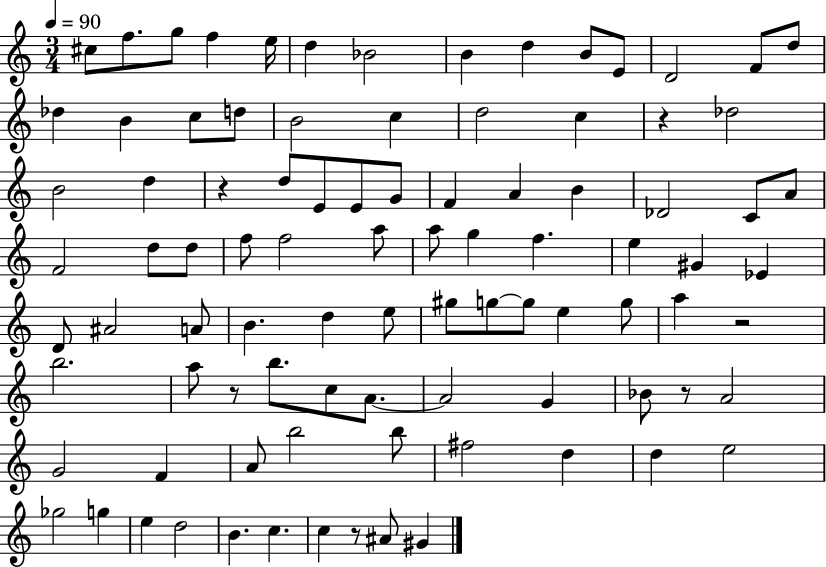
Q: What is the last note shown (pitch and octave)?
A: G#4